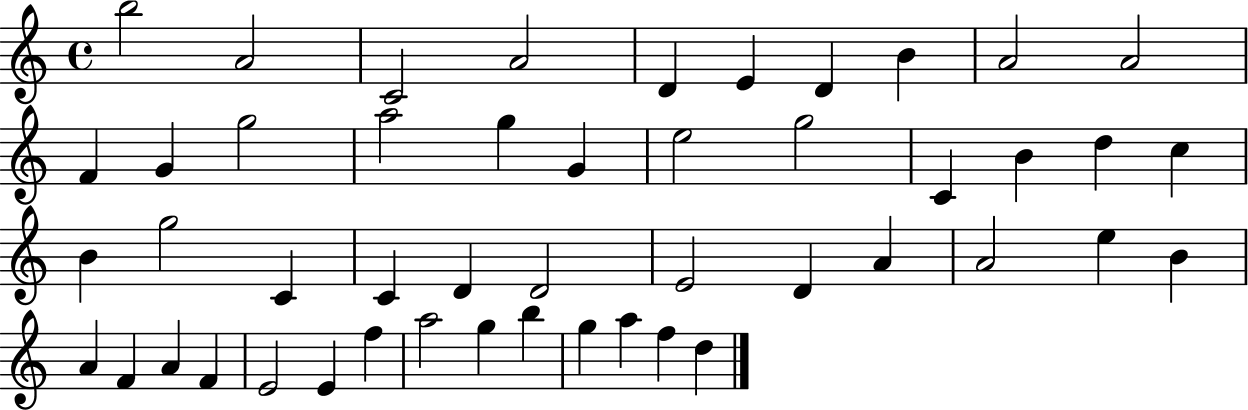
B5/h A4/h C4/h A4/h D4/q E4/q D4/q B4/q A4/h A4/h F4/q G4/q G5/h A5/h G5/q G4/q E5/h G5/h C4/q B4/q D5/q C5/q B4/q G5/h C4/q C4/q D4/q D4/h E4/h D4/q A4/q A4/h E5/q B4/q A4/q F4/q A4/q F4/q E4/h E4/q F5/q A5/h G5/q B5/q G5/q A5/q F5/q D5/q